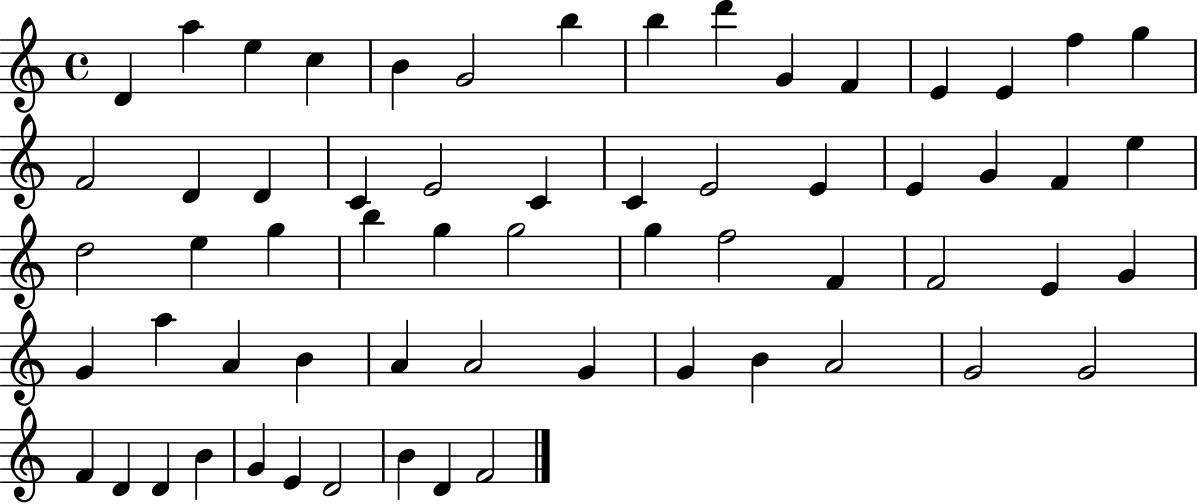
X:1
T:
M:C
L:1/8
K:C
D2 a2 e2 c2 | B2 G4 b2 | b2 d'2 G2 F2 | E2 E2 f2 g2 |
F4 D2 D2 | C2 E4 C2 | C2 E4 E2 | E2 G2 F2 e2 |
d4 e2 g2 | b2 g2 g4 | g2 f4 F2 | F4 E2 G2 |
G2 a2 A2 B2 | A2 A4 G2 | G2 B2 A4 | G4 G4 |
F2 D2 D2 B2 | G2 E2 D4 | B2 D2 F4 |]